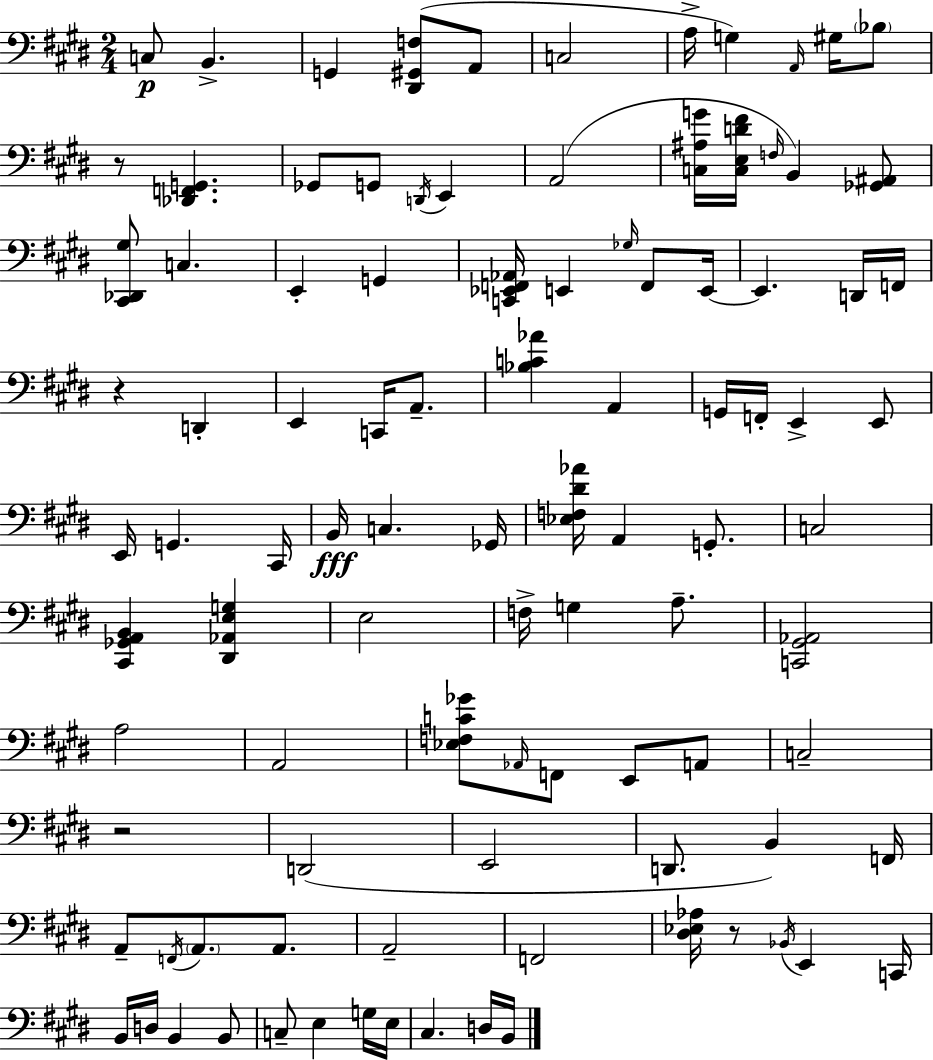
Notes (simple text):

C3/e B2/q. G2/q [D#2,G#2,F3]/e A2/e C3/h A3/s G3/q {A2/s} G#3/s Bb3/e R/e [Db2,F2,G2]/q. Gb2/e G2/e {D2/s} E2/q A2/h [C3,A#3,G4]/s [C3,E3,D4,F#4]/s {F3/s} B2/q [Gb2,A#2]/e [C#2,Db2,G#3]/e C3/q. E2/q G2/q [C2,Eb2,F2,Ab2]/s E2/q {Gb3/s} F2/e E2/s E2/q. D2/s F2/s R/q D2/q E2/q C2/s A2/e. [Bb3,C4,Ab4]/q A2/q G2/s F2/s E2/q E2/e E2/s G2/q. C#2/s B2/s C3/q. Gb2/s [Eb3,F3,D#4,Ab4]/s A2/q G2/e. C3/h [C#2,Gb2,A2,B2]/q [D#2,Ab2,E3,G3]/q E3/h F3/s G3/q A3/e. [C2,G#2,Ab2]/h A3/h A2/h [Eb3,F3,C4,Gb4]/e {Ab2/s} F2/e E2/e A2/e C3/h R/h D2/h E2/h D2/e. B2/q F2/s A2/e {F2/s} A2/e. A2/e. A2/h F2/h [D#3,Eb3,Ab3]/s R/e {Bb2/s} E2/q C2/s B2/s D3/s B2/q B2/e C3/e E3/q G3/s E3/s C#3/q. D3/s B2/s